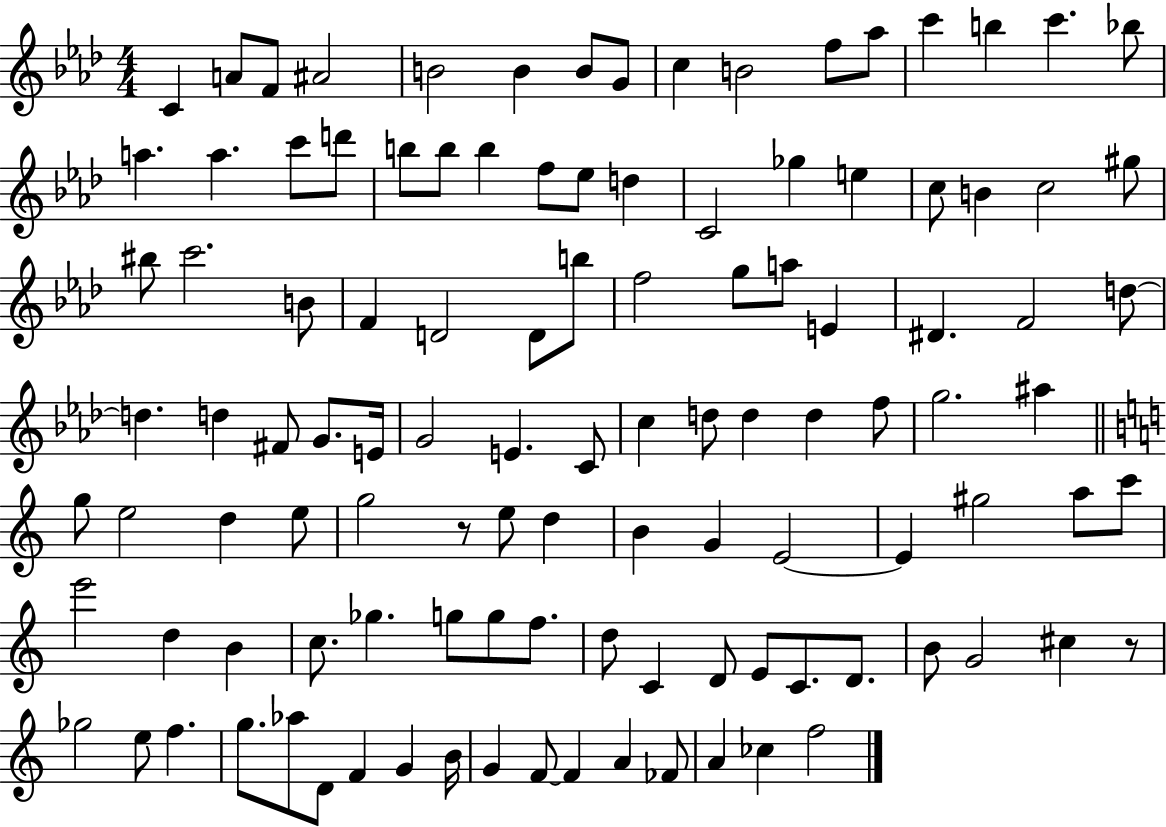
C4/q A4/e F4/e A#4/h B4/h B4/q B4/e G4/e C5/q B4/h F5/e Ab5/e C6/q B5/q C6/q. Bb5/e A5/q. A5/q. C6/e D6/e B5/e B5/e B5/q F5/e Eb5/e D5/q C4/h Gb5/q E5/q C5/e B4/q C5/h G#5/e B#5/e C6/h. B4/e F4/q D4/h D4/e B5/e F5/h G5/e A5/e E4/q D#4/q. F4/h D5/e D5/q. D5/q F#4/e G4/e. E4/s G4/h E4/q. C4/e C5/q D5/e D5/q D5/q F5/e G5/h. A#5/q G5/e E5/h D5/q E5/e G5/h R/e E5/e D5/q B4/q G4/q E4/h E4/q G#5/h A5/e C6/e E6/h D5/q B4/q C5/e. Gb5/q. G5/e G5/e F5/e. D5/e C4/q D4/e E4/e C4/e. D4/e. B4/e G4/h C#5/q R/e Gb5/h E5/e F5/q. G5/e. Ab5/e D4/e F4/q G4/q B4/s G4/q F4/e F4/q A4/q Fb4/e A4/q Cb5/q F5/h